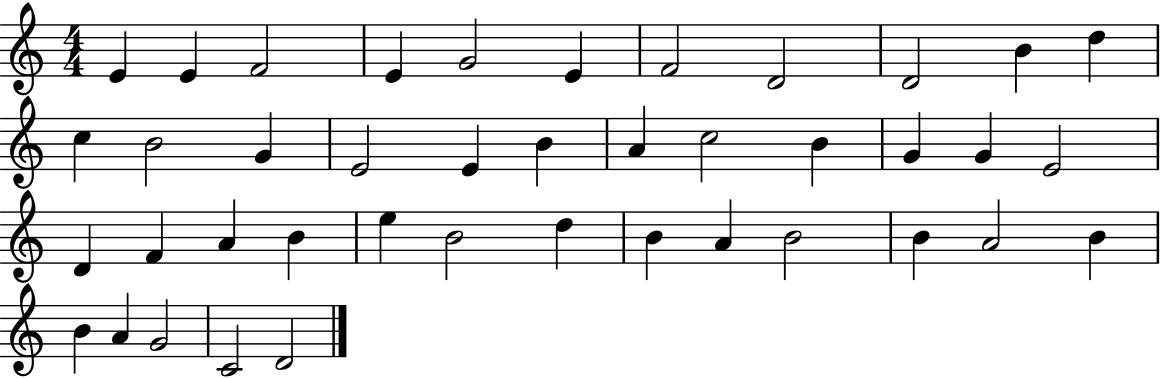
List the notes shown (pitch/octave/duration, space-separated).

E4/q E4/q F4/h E4/q G4/h E4/q F4/h D4/h D4/h B4/q D5/q C5/q B4/h G4/q E4/h E4/q B4/q A4/q C5/h B4/q G4/q G4/q E4/h D4/q F4/q A4/q B4/q E5/q B4/h D5/q B4/q A4/q B4/h B4/q A4/h B4/q B4/q A4/q G4/h C4/h D4/h